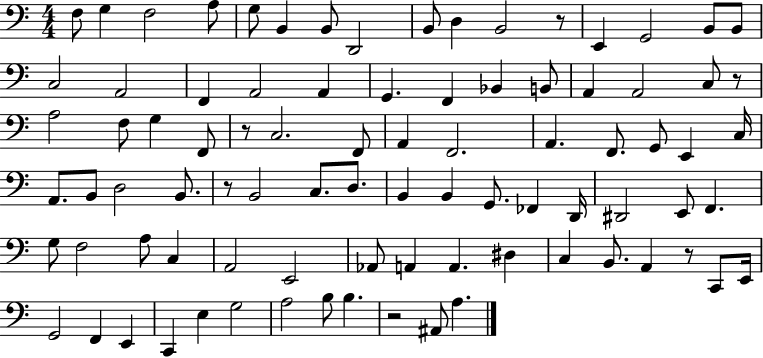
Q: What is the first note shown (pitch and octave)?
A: F3